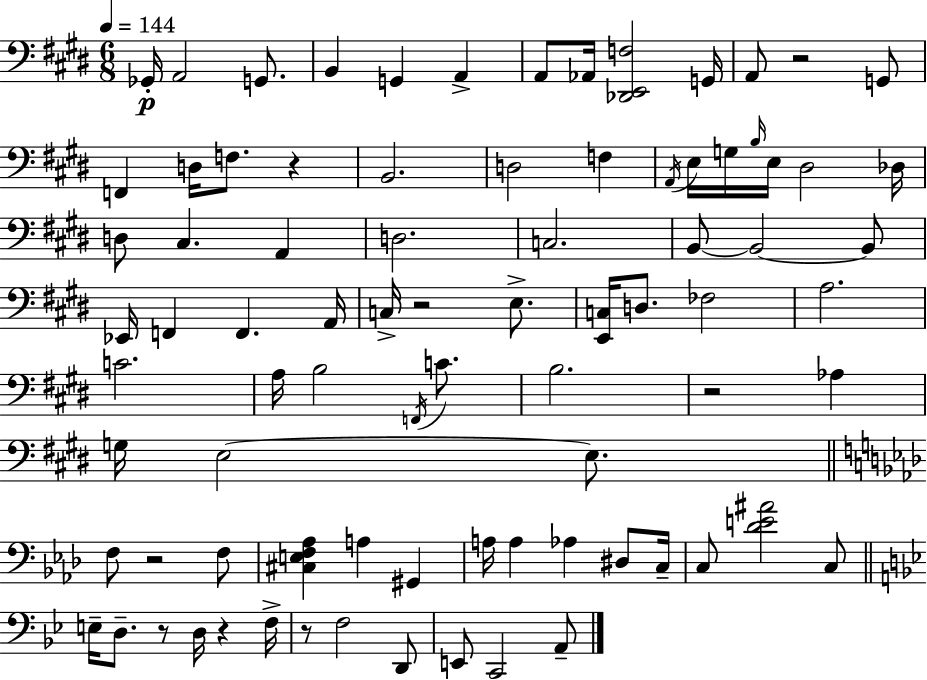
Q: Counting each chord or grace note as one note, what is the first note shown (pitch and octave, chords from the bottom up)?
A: Gb2